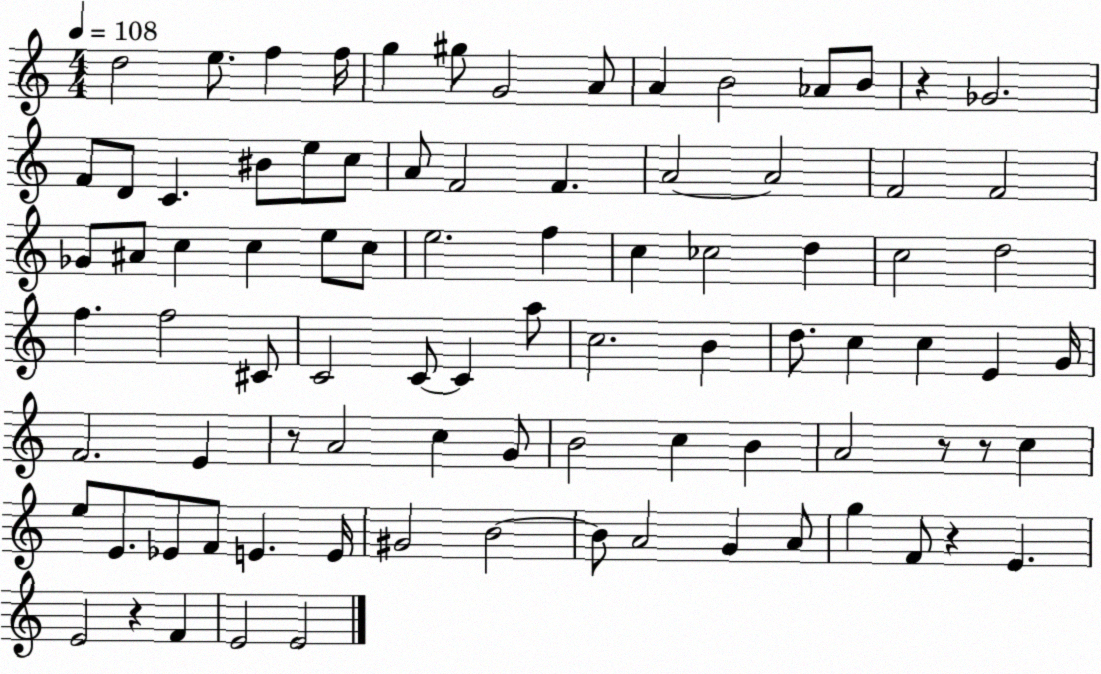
X:1
T:
M:4/4
L:1/8
Q:1/4=108
K:C
d4 e3/2 f2 f/2 | g2 ^g =G4 A | A2 B4 _A B | z2 _G6 |
F D C3 ^B e c | A F4 F3 | A4- A4 | F4 F4 |
_G ^A c2 c2 e c | e6 f2 | c2 _c4 d2 | c4 d4 |
f3 f4 ^C | C4 C- C2 a | c6 B2 | d3/2 c2 c2 E2 G/2 |
F6 E2 | z A4 c2 G | B4 c2 B2 | A4 z z c2 |
e E3/2 _E F =E3 =E/2 | ^G4 B4- | B A4 G2 A | g2 F z2 E3 |
E4 z2 F2 | E4 E4 |]